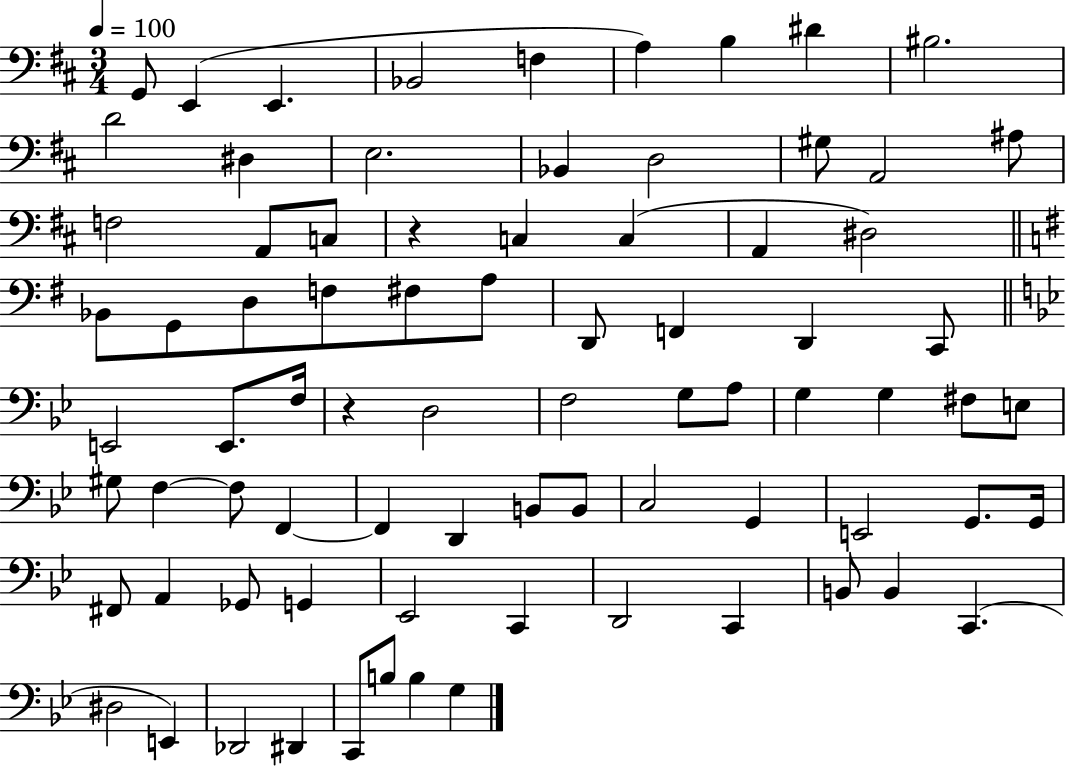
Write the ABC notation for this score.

X:1
T:
M:3/4
L:1/8
Q:1/4=100
K:D clef=bass
G,, (E,,2 E,,3 | _B,,4 =F,2 | A,2) B,2 ^D2 | ^B,6 |
D4 ^D,2 | E,6 | _B,,2 D,4 | ^G, A,,4 ^A, |
=F,4 A,, =C, | z2 =C,2 (=C,2 | A,,2 ^D,4) ||
K:G clef=bass
_B,, G,, D, =F, ^F, A, | D,, =F,,2 D,,2 C,, ||
K:Bb clef=bass
=E,,4 =E,,3/2 F,/2 | z2 D,4 | F,4 G, A, | G,2 G,2 ^F, =E, |
^G, F,2- F, F,,2- | F,,2 D,,2 =B,, =B,, | C,4 G,,2 | =E,,4 G,,3/2 G,,/2 |
^F,, A,,2 _G,, =G,,2 | E,,4 C,,2 | D,,4 C,,2 | =B,, =B,,2 (C,,3 |
^D,4 =E,,2) | _D,,4 ^D,,2 | C,, =B, =B,2 G,2 |]